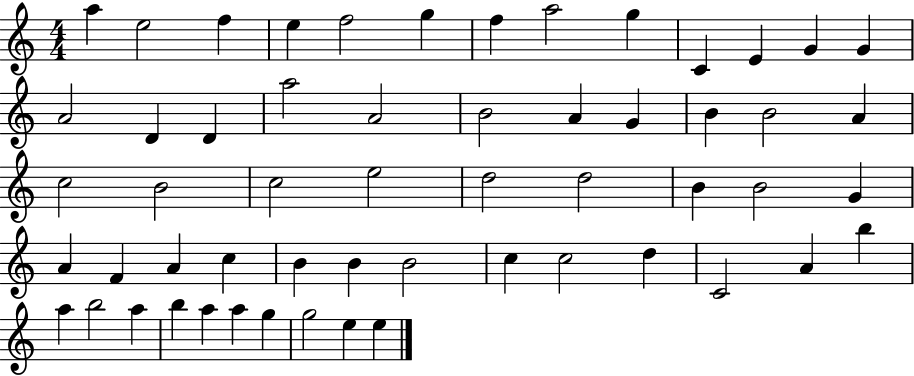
{
  \clef treble
  \numericTimeSignature
  \time 4/4
  \key c \major
  a''4 e''2 f''4 | e''4 f''2 g''4 | f''4 a''2 g''4 | c'4 e'4 g'4 g'4 | \break a'2 d'4 d'4 | a''2 a'2 | b'2 a'4 g'4 | b'4 b'2 a'4 | \break c''2 b'2 | c''2 e''2 | d''2 d''2 | b'4 b'2 g'4 | \break a'4 f'4 a'4 c''4 | b'4 b'4 b'2 | c''4 c''2 d''4 | c'2 a'4 b''4 | \break a''4 b''2 a''4 | b''4 a''4 a''4 g''4 | g''2 e''4 e''4 | \bar "|."
}